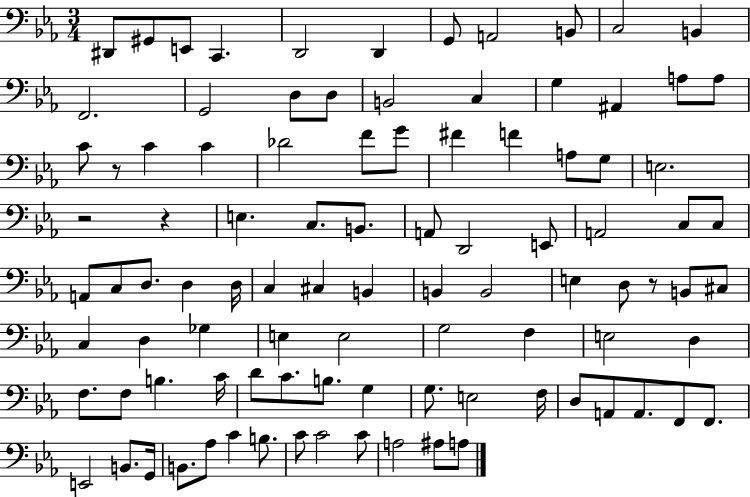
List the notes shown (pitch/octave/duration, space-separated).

D#2/e G#2/e E2/e C2/q. D2/h D2/q G2/e A2/h B2/e C3/h B2/q F2/h. G2/h D3/e D3/e B2/h C3/q G3/q A#2/q A3/e A3/e C4/e R/e C4/q C4/q Db4/h F4/e G4/e F#4/q F4/q A3/e G3/e E3/h. R/h R/q E3/q. C3/e. B2/e. A2/e D2/h E2/e A2/h C3/e C3/e A2/e C3/e D3/e. D3/q D3/s C3/q C#3/q B2/q B2/q B2/h E3/q D3/e R/e B2/e C#3/e C3/q D3/q Gb3/q E3/q E3/h G3/h F3/q E3/h D3/q F3/e. F3/e B3/q. C4/s D4/e C4/e. B3/e. G3/q G3/e. E3/h F3/s D3/e A2/e A2/e. F2/e F2/e. E2/h B2/e. G2/s B2/e. Ab3/e C4/q B3/e. C4/e C4/h C4/e A3/h A#3/e A3/e